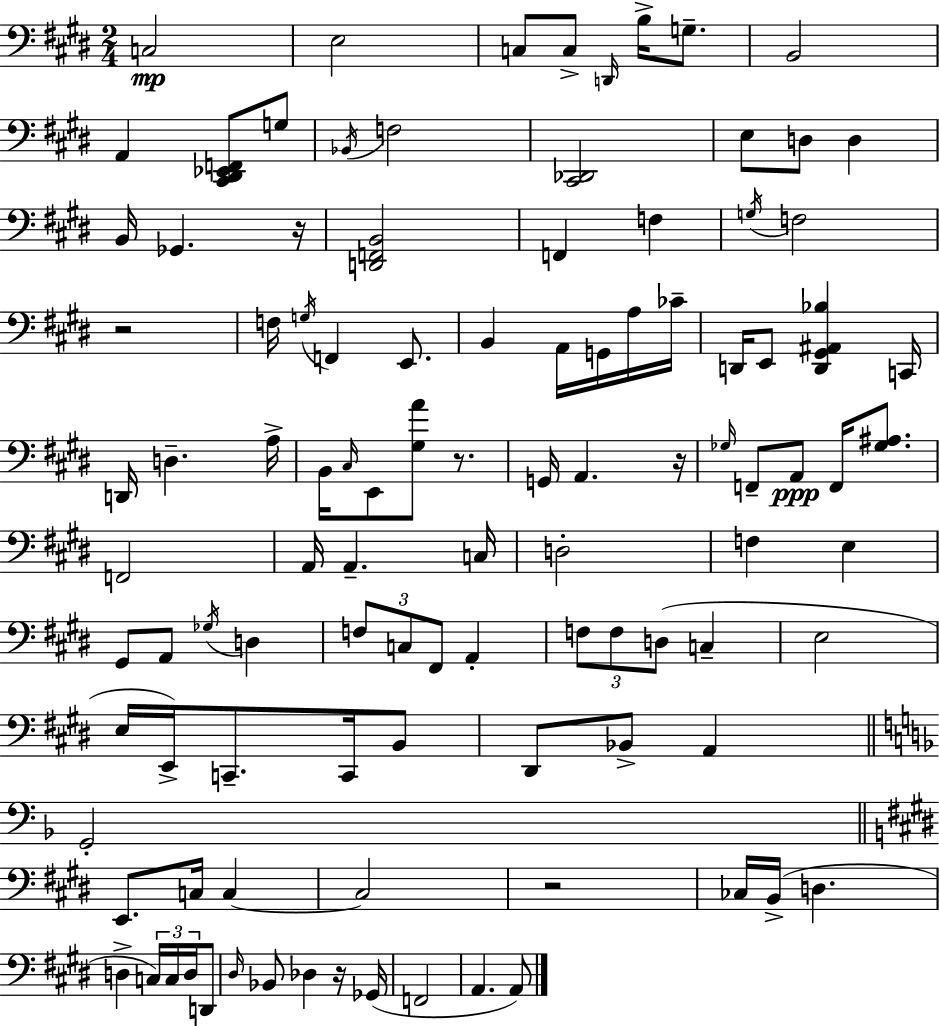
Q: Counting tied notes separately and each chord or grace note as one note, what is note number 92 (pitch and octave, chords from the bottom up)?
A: D2